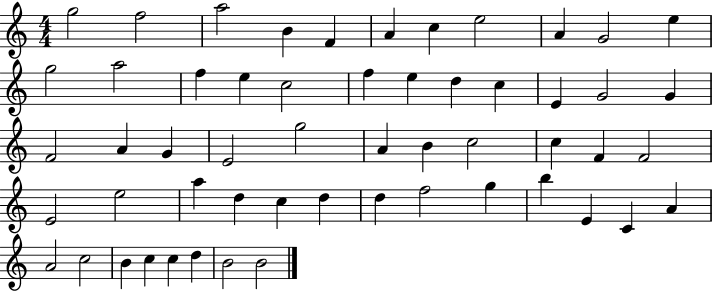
G5/h F5/h A5/h B4/q F4/q A4/q C5/q E5/h A4/q G4/h E5/q G5/h A5/h F5/q E5/q C5/h F5/q E5/q D5/q C5/q E4/q G4/h G4/q F4/h A4/q G4/q E4/h G5/h A4/q B4/q C5/h C5/q F4/q F4/h E4/h E5/h A5/q D5/q C5/q D5/q D5/q F5/h G5/q B5/q E4/q C4/q A4/q A4/h C5/h B4/q C5/q C5/q D5/q B4/h B4/h